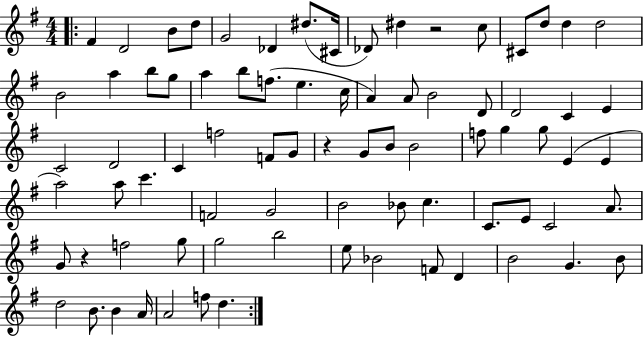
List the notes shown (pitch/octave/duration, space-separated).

F#4/q D4/h B4/e D5/e G4/h Db4/q D#5/e. C#4/s Db4/e D#5/q R/h C5/e C#4/e D5/e D5/q D5/h B4/h A5/q B5/e G5/e A5/q B5/e F5/e. E5/q. C5/s A4/q A4/e B4/h D4/e D4/h C4/q E4/q C4/h D4/h C4/q F5/h F4/e G4/e R/q G4/e B4/e B4/h F5/e G5/q G5/e E4/q E4/q A5/h A5/e C6/q. F4/h G4/h B4/h Bb4/e C5/q. C4/e. E4/e C4/h A4/e. G4/e R/q F5/h G5/e G5/h B5/h E5/e Bb4/h F4/e D4/q B4/h G4/q. B4/e D5/h B4/e. B4/q A4/s A4/h F5/e D5/q.